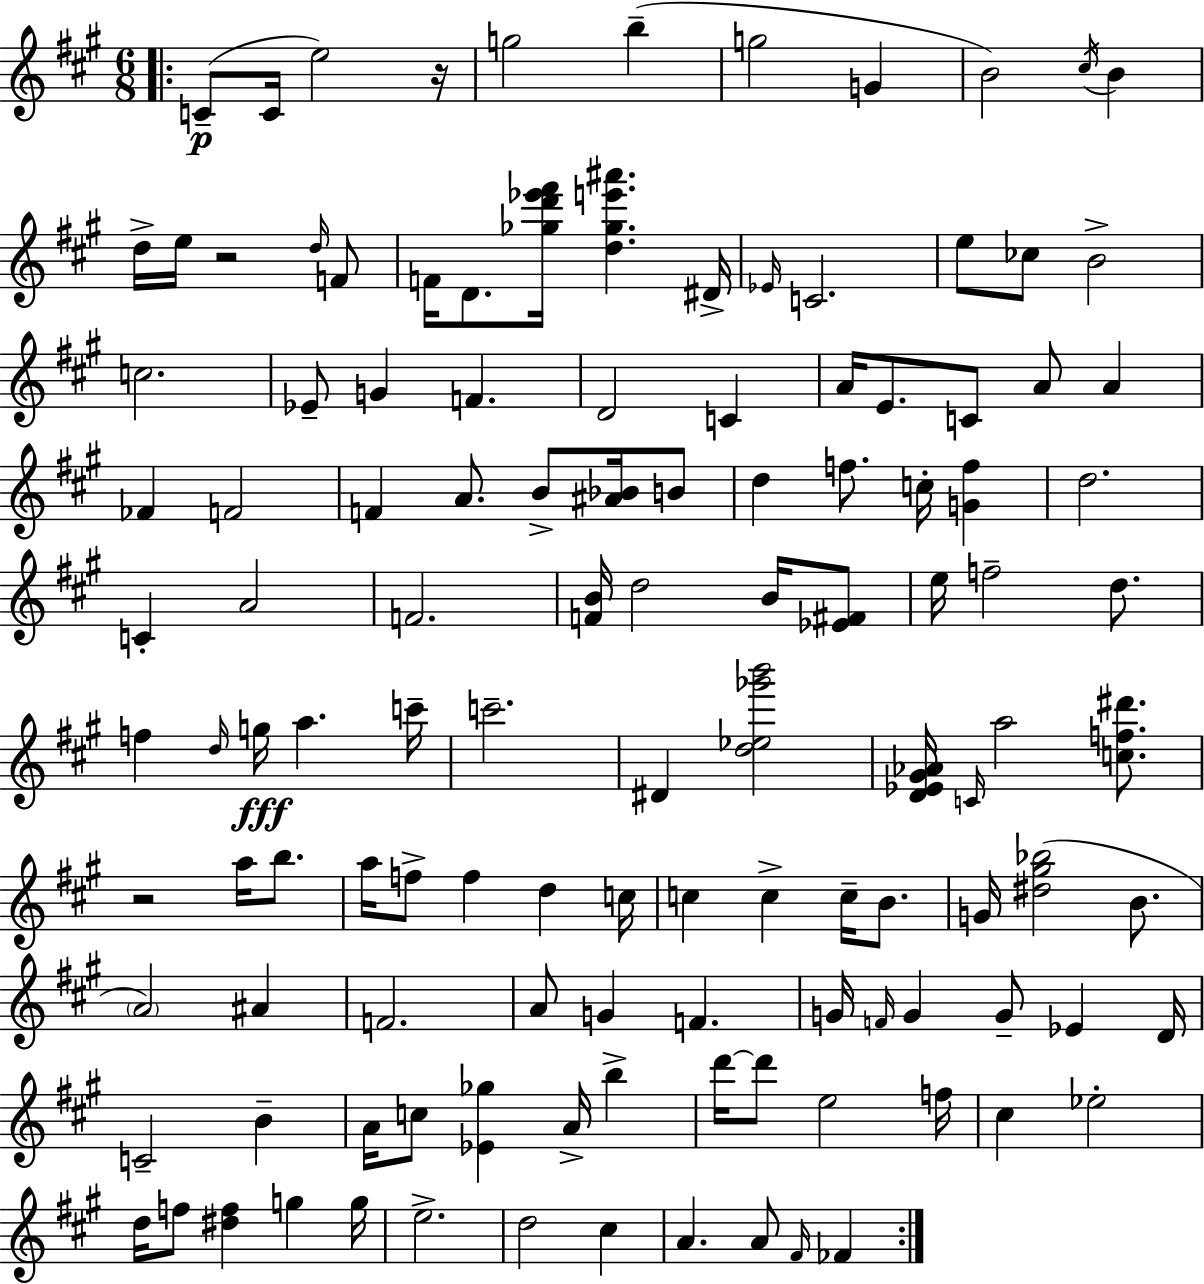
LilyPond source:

{
  \clef treble
  \numericTimeSignature
  \time 6/8
  \key a \major
  \repeat volta 2 { \bar ".|:" c'8--(\p c'16 e''2) r16 | g''2 b''4--( | g''2 g'4 | b'2) \acciaccatura { cis''16 } b'4 | \break d''16-> e''16 r2 \grace { d''16 } f'8 | f'16 d'8. <ges'' d''' ees''' fis'''>16 <d'' ges'' e''' ais'''>4. dis'16-> | \grace { ees'16 } c'2. | e''8 ces''8 b'2-> | \break c''2. | ees'8-- g'4 f'4. | d'2 c'4 | a'16 e'8. c'8 a'8 a'4 | \break fes'4 f'2 | f'4 a'8. b'8-> <ais' bes'>16 b'8 | d''4 f''8. c''16-. <g' f''>4 | d''2. | \break c'4-. a'2 | f'2. | <f' b'>16 d''2 b'16 <ees' fis'>8 | e''16 f''2-- d''8. | \break f''4 \grace { d''16 } g''16\fff a''4. c'''16-- | c'''2.-- | dis'4 <d'' ees'' ges''' b'''>2 | <d' ees' gis' aes'>16 \grace { c'16 } a''2 <c'' f'' dis'''>8. | \break r2 a''16 b''8. | a''16 f''8-> f''4 d''4 c''16 | c''4 c''4-> c''16-- b'8. | g'16 <dis'' gis'' bes''>2( b'8. | \break \parenthesize a'2) ais'4 | f'2. | a'8 g'4 f'4. | g'16 \grace { f'16 } g'4 g'8-- ees'4 d'16 | \break c'2-- b'4-- | a'16 c''8 <ees' ges''>4 a'16-> b''4-> | d'''16~ d'''8 e''2 f''16 | cis''4 ees''2-. | \break d''16 f''8 <dis'' f''>4 g''4 g''16 | e''2.-> | d''2 cis''4 | a'4. a'8 \grace { fis'16 } fes'4 | \break }
}